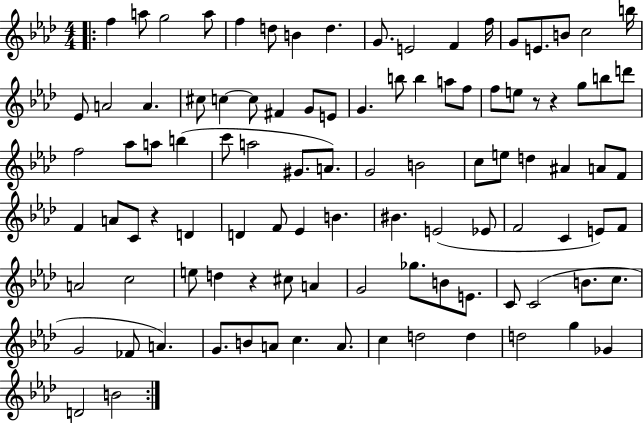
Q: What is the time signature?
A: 4/4